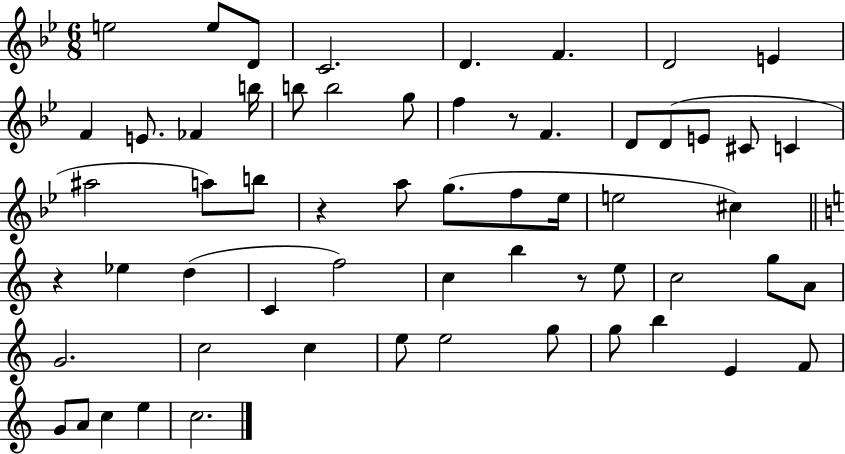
X:1
T:
M:6/8
L:1/8
K:Bb
=e4 =e D | C6 | D3 F3 | D4 =E2 |
F2 =E3/2 _F2 =b/2 | =b =b4 g | f2 z F3 | D (D =E ^C =C2 |
^a4 =a) =b | z2 a (g3/2 f e/2 | =e4 ^c2) ||
K:Am
z2 _e2 (d2 | C2 f4) | c2 b2 z e | c4 g A |
G6 | c4 c2 | e e4 g | g b2 E2 F |
G A c2 e2 | c6 |]